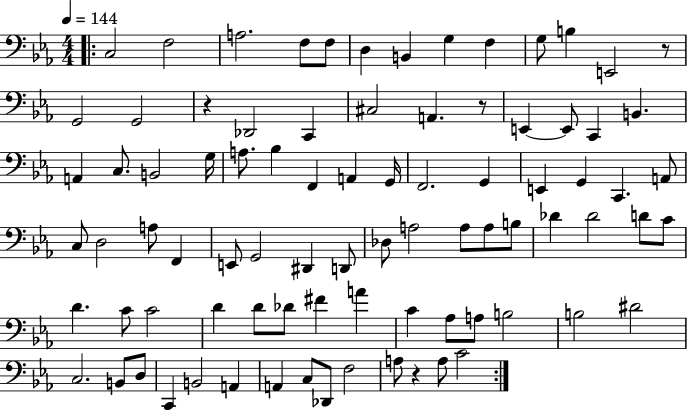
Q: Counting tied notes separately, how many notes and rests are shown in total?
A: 85